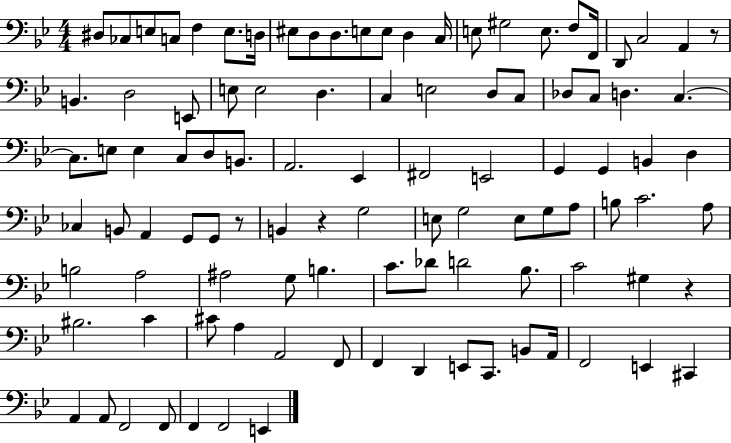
{
  \clef bass
  \numericTimeSignature
  \time 4/4
  \key bes \major
  dis8 ces8 e8 c8 f4 e8. d16 | eis8 d8 d8. e8 e8 d4 c16 | e8 gis2 e8. f8 f,16 | d,8 c2 a,4 r8 | \break b,4. d2 e,8 | e8 e2 d4. | c4 e2 d8 c8 | des8 c8 d4. c4.~ | \break c8. e8 e4 c8 d8 b,8. | a,2. ees,4 | fis,2 e,2 | g,4 g,4 b,4 d4 | \break ces4 b,8 a,4 g,8 g,8 r8 | b,4 r4 g2 | e8 g2 e8 g8 a8 | b8 c'2. a8 | \break b2 a2 | ais2 g8 b4. | c'8. des'8 d'2 bes8. | c'2 gis4 r4 | \break bis2. c'4 | cis'8 a4 a,2 f,8 | f,4 d,4 e,8 c,8. b,8 a,16 | f,2 e,4 cis,4 | \break a,4 a,8 f,2 f,8 | f,4 f,2 e,4 | \bar "|."
}